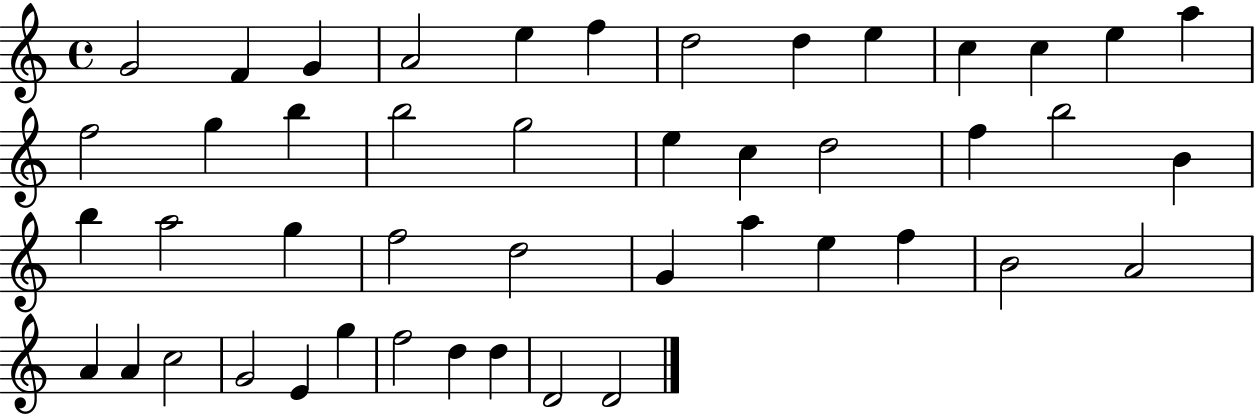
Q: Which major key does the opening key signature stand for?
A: C major